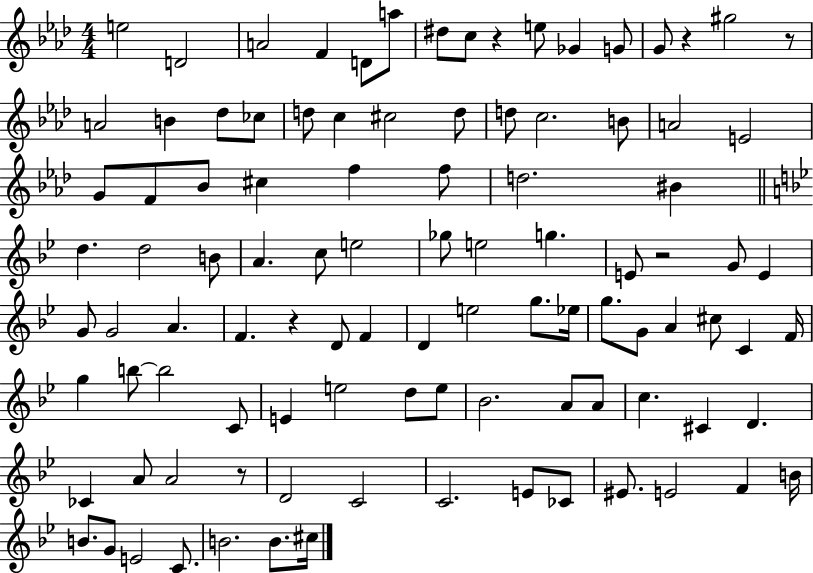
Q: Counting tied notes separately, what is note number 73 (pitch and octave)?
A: A4